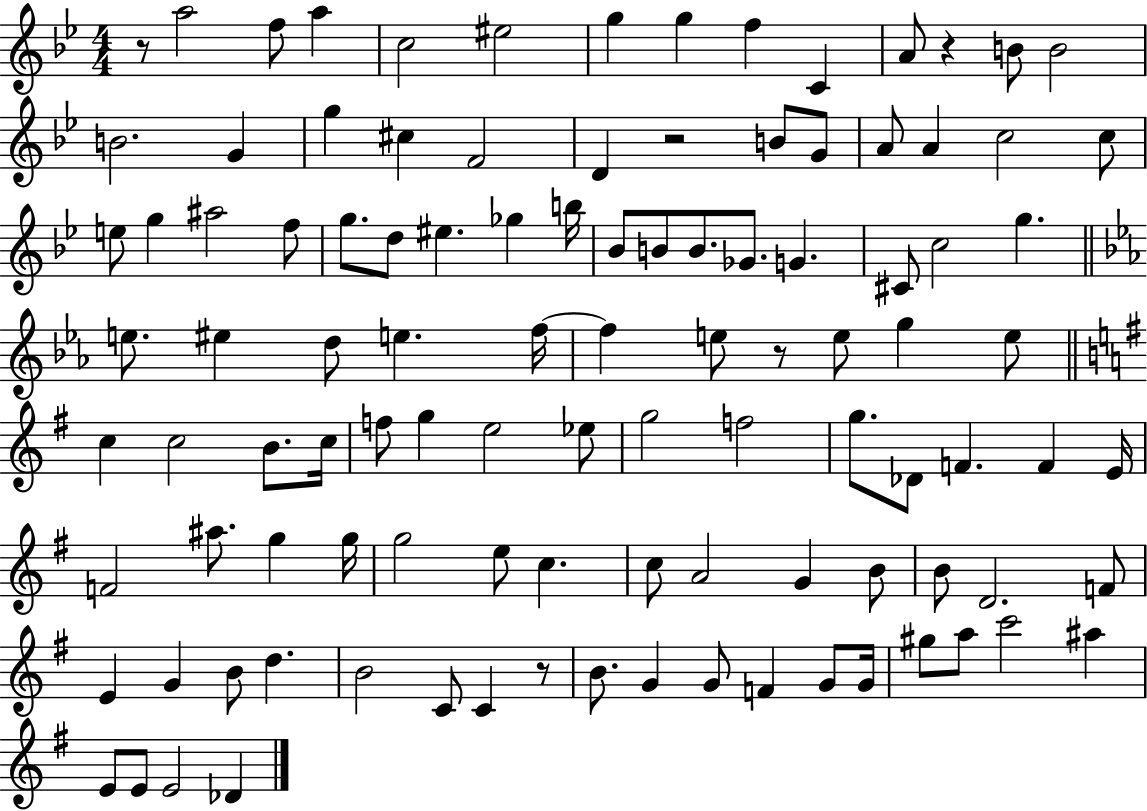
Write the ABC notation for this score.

X:1
T:
M:4/4
L:1/8
K:Bb
z a4 f a2 | c4 ^e4 | g2 g2 f2 C2 | A z2 =B =B4 |
=B6 G2 | g2 ^c2 F4 | D2 z4 =B G | A A2 c4 c |
=e g2 ^a4 f | g3/2 d ^e3 _g2 =b/2 | B =B =B3/2 _G3/2 =G3 | ^C =c4 g3 ||
K:Eb
=e3/2 ^e2 d =e3 f/2- | f2 =e z =e g2 =e ||
K:G
c2 c4 B3/2 c/2 | =f g2 e4 _e | g4 =f4 | g3/2 _D =F3 =F2 E/2 |
=F4 ^a3/2 g2 g/2 | g4 e c3 | c A4 G2 B | B D6 =F |
E2 G2 B d3 | B4 C C2 z | B3/2 G2 G =F2 G G/2 | ^g a c'4 ^a2 |
E E E4 _D2 |]